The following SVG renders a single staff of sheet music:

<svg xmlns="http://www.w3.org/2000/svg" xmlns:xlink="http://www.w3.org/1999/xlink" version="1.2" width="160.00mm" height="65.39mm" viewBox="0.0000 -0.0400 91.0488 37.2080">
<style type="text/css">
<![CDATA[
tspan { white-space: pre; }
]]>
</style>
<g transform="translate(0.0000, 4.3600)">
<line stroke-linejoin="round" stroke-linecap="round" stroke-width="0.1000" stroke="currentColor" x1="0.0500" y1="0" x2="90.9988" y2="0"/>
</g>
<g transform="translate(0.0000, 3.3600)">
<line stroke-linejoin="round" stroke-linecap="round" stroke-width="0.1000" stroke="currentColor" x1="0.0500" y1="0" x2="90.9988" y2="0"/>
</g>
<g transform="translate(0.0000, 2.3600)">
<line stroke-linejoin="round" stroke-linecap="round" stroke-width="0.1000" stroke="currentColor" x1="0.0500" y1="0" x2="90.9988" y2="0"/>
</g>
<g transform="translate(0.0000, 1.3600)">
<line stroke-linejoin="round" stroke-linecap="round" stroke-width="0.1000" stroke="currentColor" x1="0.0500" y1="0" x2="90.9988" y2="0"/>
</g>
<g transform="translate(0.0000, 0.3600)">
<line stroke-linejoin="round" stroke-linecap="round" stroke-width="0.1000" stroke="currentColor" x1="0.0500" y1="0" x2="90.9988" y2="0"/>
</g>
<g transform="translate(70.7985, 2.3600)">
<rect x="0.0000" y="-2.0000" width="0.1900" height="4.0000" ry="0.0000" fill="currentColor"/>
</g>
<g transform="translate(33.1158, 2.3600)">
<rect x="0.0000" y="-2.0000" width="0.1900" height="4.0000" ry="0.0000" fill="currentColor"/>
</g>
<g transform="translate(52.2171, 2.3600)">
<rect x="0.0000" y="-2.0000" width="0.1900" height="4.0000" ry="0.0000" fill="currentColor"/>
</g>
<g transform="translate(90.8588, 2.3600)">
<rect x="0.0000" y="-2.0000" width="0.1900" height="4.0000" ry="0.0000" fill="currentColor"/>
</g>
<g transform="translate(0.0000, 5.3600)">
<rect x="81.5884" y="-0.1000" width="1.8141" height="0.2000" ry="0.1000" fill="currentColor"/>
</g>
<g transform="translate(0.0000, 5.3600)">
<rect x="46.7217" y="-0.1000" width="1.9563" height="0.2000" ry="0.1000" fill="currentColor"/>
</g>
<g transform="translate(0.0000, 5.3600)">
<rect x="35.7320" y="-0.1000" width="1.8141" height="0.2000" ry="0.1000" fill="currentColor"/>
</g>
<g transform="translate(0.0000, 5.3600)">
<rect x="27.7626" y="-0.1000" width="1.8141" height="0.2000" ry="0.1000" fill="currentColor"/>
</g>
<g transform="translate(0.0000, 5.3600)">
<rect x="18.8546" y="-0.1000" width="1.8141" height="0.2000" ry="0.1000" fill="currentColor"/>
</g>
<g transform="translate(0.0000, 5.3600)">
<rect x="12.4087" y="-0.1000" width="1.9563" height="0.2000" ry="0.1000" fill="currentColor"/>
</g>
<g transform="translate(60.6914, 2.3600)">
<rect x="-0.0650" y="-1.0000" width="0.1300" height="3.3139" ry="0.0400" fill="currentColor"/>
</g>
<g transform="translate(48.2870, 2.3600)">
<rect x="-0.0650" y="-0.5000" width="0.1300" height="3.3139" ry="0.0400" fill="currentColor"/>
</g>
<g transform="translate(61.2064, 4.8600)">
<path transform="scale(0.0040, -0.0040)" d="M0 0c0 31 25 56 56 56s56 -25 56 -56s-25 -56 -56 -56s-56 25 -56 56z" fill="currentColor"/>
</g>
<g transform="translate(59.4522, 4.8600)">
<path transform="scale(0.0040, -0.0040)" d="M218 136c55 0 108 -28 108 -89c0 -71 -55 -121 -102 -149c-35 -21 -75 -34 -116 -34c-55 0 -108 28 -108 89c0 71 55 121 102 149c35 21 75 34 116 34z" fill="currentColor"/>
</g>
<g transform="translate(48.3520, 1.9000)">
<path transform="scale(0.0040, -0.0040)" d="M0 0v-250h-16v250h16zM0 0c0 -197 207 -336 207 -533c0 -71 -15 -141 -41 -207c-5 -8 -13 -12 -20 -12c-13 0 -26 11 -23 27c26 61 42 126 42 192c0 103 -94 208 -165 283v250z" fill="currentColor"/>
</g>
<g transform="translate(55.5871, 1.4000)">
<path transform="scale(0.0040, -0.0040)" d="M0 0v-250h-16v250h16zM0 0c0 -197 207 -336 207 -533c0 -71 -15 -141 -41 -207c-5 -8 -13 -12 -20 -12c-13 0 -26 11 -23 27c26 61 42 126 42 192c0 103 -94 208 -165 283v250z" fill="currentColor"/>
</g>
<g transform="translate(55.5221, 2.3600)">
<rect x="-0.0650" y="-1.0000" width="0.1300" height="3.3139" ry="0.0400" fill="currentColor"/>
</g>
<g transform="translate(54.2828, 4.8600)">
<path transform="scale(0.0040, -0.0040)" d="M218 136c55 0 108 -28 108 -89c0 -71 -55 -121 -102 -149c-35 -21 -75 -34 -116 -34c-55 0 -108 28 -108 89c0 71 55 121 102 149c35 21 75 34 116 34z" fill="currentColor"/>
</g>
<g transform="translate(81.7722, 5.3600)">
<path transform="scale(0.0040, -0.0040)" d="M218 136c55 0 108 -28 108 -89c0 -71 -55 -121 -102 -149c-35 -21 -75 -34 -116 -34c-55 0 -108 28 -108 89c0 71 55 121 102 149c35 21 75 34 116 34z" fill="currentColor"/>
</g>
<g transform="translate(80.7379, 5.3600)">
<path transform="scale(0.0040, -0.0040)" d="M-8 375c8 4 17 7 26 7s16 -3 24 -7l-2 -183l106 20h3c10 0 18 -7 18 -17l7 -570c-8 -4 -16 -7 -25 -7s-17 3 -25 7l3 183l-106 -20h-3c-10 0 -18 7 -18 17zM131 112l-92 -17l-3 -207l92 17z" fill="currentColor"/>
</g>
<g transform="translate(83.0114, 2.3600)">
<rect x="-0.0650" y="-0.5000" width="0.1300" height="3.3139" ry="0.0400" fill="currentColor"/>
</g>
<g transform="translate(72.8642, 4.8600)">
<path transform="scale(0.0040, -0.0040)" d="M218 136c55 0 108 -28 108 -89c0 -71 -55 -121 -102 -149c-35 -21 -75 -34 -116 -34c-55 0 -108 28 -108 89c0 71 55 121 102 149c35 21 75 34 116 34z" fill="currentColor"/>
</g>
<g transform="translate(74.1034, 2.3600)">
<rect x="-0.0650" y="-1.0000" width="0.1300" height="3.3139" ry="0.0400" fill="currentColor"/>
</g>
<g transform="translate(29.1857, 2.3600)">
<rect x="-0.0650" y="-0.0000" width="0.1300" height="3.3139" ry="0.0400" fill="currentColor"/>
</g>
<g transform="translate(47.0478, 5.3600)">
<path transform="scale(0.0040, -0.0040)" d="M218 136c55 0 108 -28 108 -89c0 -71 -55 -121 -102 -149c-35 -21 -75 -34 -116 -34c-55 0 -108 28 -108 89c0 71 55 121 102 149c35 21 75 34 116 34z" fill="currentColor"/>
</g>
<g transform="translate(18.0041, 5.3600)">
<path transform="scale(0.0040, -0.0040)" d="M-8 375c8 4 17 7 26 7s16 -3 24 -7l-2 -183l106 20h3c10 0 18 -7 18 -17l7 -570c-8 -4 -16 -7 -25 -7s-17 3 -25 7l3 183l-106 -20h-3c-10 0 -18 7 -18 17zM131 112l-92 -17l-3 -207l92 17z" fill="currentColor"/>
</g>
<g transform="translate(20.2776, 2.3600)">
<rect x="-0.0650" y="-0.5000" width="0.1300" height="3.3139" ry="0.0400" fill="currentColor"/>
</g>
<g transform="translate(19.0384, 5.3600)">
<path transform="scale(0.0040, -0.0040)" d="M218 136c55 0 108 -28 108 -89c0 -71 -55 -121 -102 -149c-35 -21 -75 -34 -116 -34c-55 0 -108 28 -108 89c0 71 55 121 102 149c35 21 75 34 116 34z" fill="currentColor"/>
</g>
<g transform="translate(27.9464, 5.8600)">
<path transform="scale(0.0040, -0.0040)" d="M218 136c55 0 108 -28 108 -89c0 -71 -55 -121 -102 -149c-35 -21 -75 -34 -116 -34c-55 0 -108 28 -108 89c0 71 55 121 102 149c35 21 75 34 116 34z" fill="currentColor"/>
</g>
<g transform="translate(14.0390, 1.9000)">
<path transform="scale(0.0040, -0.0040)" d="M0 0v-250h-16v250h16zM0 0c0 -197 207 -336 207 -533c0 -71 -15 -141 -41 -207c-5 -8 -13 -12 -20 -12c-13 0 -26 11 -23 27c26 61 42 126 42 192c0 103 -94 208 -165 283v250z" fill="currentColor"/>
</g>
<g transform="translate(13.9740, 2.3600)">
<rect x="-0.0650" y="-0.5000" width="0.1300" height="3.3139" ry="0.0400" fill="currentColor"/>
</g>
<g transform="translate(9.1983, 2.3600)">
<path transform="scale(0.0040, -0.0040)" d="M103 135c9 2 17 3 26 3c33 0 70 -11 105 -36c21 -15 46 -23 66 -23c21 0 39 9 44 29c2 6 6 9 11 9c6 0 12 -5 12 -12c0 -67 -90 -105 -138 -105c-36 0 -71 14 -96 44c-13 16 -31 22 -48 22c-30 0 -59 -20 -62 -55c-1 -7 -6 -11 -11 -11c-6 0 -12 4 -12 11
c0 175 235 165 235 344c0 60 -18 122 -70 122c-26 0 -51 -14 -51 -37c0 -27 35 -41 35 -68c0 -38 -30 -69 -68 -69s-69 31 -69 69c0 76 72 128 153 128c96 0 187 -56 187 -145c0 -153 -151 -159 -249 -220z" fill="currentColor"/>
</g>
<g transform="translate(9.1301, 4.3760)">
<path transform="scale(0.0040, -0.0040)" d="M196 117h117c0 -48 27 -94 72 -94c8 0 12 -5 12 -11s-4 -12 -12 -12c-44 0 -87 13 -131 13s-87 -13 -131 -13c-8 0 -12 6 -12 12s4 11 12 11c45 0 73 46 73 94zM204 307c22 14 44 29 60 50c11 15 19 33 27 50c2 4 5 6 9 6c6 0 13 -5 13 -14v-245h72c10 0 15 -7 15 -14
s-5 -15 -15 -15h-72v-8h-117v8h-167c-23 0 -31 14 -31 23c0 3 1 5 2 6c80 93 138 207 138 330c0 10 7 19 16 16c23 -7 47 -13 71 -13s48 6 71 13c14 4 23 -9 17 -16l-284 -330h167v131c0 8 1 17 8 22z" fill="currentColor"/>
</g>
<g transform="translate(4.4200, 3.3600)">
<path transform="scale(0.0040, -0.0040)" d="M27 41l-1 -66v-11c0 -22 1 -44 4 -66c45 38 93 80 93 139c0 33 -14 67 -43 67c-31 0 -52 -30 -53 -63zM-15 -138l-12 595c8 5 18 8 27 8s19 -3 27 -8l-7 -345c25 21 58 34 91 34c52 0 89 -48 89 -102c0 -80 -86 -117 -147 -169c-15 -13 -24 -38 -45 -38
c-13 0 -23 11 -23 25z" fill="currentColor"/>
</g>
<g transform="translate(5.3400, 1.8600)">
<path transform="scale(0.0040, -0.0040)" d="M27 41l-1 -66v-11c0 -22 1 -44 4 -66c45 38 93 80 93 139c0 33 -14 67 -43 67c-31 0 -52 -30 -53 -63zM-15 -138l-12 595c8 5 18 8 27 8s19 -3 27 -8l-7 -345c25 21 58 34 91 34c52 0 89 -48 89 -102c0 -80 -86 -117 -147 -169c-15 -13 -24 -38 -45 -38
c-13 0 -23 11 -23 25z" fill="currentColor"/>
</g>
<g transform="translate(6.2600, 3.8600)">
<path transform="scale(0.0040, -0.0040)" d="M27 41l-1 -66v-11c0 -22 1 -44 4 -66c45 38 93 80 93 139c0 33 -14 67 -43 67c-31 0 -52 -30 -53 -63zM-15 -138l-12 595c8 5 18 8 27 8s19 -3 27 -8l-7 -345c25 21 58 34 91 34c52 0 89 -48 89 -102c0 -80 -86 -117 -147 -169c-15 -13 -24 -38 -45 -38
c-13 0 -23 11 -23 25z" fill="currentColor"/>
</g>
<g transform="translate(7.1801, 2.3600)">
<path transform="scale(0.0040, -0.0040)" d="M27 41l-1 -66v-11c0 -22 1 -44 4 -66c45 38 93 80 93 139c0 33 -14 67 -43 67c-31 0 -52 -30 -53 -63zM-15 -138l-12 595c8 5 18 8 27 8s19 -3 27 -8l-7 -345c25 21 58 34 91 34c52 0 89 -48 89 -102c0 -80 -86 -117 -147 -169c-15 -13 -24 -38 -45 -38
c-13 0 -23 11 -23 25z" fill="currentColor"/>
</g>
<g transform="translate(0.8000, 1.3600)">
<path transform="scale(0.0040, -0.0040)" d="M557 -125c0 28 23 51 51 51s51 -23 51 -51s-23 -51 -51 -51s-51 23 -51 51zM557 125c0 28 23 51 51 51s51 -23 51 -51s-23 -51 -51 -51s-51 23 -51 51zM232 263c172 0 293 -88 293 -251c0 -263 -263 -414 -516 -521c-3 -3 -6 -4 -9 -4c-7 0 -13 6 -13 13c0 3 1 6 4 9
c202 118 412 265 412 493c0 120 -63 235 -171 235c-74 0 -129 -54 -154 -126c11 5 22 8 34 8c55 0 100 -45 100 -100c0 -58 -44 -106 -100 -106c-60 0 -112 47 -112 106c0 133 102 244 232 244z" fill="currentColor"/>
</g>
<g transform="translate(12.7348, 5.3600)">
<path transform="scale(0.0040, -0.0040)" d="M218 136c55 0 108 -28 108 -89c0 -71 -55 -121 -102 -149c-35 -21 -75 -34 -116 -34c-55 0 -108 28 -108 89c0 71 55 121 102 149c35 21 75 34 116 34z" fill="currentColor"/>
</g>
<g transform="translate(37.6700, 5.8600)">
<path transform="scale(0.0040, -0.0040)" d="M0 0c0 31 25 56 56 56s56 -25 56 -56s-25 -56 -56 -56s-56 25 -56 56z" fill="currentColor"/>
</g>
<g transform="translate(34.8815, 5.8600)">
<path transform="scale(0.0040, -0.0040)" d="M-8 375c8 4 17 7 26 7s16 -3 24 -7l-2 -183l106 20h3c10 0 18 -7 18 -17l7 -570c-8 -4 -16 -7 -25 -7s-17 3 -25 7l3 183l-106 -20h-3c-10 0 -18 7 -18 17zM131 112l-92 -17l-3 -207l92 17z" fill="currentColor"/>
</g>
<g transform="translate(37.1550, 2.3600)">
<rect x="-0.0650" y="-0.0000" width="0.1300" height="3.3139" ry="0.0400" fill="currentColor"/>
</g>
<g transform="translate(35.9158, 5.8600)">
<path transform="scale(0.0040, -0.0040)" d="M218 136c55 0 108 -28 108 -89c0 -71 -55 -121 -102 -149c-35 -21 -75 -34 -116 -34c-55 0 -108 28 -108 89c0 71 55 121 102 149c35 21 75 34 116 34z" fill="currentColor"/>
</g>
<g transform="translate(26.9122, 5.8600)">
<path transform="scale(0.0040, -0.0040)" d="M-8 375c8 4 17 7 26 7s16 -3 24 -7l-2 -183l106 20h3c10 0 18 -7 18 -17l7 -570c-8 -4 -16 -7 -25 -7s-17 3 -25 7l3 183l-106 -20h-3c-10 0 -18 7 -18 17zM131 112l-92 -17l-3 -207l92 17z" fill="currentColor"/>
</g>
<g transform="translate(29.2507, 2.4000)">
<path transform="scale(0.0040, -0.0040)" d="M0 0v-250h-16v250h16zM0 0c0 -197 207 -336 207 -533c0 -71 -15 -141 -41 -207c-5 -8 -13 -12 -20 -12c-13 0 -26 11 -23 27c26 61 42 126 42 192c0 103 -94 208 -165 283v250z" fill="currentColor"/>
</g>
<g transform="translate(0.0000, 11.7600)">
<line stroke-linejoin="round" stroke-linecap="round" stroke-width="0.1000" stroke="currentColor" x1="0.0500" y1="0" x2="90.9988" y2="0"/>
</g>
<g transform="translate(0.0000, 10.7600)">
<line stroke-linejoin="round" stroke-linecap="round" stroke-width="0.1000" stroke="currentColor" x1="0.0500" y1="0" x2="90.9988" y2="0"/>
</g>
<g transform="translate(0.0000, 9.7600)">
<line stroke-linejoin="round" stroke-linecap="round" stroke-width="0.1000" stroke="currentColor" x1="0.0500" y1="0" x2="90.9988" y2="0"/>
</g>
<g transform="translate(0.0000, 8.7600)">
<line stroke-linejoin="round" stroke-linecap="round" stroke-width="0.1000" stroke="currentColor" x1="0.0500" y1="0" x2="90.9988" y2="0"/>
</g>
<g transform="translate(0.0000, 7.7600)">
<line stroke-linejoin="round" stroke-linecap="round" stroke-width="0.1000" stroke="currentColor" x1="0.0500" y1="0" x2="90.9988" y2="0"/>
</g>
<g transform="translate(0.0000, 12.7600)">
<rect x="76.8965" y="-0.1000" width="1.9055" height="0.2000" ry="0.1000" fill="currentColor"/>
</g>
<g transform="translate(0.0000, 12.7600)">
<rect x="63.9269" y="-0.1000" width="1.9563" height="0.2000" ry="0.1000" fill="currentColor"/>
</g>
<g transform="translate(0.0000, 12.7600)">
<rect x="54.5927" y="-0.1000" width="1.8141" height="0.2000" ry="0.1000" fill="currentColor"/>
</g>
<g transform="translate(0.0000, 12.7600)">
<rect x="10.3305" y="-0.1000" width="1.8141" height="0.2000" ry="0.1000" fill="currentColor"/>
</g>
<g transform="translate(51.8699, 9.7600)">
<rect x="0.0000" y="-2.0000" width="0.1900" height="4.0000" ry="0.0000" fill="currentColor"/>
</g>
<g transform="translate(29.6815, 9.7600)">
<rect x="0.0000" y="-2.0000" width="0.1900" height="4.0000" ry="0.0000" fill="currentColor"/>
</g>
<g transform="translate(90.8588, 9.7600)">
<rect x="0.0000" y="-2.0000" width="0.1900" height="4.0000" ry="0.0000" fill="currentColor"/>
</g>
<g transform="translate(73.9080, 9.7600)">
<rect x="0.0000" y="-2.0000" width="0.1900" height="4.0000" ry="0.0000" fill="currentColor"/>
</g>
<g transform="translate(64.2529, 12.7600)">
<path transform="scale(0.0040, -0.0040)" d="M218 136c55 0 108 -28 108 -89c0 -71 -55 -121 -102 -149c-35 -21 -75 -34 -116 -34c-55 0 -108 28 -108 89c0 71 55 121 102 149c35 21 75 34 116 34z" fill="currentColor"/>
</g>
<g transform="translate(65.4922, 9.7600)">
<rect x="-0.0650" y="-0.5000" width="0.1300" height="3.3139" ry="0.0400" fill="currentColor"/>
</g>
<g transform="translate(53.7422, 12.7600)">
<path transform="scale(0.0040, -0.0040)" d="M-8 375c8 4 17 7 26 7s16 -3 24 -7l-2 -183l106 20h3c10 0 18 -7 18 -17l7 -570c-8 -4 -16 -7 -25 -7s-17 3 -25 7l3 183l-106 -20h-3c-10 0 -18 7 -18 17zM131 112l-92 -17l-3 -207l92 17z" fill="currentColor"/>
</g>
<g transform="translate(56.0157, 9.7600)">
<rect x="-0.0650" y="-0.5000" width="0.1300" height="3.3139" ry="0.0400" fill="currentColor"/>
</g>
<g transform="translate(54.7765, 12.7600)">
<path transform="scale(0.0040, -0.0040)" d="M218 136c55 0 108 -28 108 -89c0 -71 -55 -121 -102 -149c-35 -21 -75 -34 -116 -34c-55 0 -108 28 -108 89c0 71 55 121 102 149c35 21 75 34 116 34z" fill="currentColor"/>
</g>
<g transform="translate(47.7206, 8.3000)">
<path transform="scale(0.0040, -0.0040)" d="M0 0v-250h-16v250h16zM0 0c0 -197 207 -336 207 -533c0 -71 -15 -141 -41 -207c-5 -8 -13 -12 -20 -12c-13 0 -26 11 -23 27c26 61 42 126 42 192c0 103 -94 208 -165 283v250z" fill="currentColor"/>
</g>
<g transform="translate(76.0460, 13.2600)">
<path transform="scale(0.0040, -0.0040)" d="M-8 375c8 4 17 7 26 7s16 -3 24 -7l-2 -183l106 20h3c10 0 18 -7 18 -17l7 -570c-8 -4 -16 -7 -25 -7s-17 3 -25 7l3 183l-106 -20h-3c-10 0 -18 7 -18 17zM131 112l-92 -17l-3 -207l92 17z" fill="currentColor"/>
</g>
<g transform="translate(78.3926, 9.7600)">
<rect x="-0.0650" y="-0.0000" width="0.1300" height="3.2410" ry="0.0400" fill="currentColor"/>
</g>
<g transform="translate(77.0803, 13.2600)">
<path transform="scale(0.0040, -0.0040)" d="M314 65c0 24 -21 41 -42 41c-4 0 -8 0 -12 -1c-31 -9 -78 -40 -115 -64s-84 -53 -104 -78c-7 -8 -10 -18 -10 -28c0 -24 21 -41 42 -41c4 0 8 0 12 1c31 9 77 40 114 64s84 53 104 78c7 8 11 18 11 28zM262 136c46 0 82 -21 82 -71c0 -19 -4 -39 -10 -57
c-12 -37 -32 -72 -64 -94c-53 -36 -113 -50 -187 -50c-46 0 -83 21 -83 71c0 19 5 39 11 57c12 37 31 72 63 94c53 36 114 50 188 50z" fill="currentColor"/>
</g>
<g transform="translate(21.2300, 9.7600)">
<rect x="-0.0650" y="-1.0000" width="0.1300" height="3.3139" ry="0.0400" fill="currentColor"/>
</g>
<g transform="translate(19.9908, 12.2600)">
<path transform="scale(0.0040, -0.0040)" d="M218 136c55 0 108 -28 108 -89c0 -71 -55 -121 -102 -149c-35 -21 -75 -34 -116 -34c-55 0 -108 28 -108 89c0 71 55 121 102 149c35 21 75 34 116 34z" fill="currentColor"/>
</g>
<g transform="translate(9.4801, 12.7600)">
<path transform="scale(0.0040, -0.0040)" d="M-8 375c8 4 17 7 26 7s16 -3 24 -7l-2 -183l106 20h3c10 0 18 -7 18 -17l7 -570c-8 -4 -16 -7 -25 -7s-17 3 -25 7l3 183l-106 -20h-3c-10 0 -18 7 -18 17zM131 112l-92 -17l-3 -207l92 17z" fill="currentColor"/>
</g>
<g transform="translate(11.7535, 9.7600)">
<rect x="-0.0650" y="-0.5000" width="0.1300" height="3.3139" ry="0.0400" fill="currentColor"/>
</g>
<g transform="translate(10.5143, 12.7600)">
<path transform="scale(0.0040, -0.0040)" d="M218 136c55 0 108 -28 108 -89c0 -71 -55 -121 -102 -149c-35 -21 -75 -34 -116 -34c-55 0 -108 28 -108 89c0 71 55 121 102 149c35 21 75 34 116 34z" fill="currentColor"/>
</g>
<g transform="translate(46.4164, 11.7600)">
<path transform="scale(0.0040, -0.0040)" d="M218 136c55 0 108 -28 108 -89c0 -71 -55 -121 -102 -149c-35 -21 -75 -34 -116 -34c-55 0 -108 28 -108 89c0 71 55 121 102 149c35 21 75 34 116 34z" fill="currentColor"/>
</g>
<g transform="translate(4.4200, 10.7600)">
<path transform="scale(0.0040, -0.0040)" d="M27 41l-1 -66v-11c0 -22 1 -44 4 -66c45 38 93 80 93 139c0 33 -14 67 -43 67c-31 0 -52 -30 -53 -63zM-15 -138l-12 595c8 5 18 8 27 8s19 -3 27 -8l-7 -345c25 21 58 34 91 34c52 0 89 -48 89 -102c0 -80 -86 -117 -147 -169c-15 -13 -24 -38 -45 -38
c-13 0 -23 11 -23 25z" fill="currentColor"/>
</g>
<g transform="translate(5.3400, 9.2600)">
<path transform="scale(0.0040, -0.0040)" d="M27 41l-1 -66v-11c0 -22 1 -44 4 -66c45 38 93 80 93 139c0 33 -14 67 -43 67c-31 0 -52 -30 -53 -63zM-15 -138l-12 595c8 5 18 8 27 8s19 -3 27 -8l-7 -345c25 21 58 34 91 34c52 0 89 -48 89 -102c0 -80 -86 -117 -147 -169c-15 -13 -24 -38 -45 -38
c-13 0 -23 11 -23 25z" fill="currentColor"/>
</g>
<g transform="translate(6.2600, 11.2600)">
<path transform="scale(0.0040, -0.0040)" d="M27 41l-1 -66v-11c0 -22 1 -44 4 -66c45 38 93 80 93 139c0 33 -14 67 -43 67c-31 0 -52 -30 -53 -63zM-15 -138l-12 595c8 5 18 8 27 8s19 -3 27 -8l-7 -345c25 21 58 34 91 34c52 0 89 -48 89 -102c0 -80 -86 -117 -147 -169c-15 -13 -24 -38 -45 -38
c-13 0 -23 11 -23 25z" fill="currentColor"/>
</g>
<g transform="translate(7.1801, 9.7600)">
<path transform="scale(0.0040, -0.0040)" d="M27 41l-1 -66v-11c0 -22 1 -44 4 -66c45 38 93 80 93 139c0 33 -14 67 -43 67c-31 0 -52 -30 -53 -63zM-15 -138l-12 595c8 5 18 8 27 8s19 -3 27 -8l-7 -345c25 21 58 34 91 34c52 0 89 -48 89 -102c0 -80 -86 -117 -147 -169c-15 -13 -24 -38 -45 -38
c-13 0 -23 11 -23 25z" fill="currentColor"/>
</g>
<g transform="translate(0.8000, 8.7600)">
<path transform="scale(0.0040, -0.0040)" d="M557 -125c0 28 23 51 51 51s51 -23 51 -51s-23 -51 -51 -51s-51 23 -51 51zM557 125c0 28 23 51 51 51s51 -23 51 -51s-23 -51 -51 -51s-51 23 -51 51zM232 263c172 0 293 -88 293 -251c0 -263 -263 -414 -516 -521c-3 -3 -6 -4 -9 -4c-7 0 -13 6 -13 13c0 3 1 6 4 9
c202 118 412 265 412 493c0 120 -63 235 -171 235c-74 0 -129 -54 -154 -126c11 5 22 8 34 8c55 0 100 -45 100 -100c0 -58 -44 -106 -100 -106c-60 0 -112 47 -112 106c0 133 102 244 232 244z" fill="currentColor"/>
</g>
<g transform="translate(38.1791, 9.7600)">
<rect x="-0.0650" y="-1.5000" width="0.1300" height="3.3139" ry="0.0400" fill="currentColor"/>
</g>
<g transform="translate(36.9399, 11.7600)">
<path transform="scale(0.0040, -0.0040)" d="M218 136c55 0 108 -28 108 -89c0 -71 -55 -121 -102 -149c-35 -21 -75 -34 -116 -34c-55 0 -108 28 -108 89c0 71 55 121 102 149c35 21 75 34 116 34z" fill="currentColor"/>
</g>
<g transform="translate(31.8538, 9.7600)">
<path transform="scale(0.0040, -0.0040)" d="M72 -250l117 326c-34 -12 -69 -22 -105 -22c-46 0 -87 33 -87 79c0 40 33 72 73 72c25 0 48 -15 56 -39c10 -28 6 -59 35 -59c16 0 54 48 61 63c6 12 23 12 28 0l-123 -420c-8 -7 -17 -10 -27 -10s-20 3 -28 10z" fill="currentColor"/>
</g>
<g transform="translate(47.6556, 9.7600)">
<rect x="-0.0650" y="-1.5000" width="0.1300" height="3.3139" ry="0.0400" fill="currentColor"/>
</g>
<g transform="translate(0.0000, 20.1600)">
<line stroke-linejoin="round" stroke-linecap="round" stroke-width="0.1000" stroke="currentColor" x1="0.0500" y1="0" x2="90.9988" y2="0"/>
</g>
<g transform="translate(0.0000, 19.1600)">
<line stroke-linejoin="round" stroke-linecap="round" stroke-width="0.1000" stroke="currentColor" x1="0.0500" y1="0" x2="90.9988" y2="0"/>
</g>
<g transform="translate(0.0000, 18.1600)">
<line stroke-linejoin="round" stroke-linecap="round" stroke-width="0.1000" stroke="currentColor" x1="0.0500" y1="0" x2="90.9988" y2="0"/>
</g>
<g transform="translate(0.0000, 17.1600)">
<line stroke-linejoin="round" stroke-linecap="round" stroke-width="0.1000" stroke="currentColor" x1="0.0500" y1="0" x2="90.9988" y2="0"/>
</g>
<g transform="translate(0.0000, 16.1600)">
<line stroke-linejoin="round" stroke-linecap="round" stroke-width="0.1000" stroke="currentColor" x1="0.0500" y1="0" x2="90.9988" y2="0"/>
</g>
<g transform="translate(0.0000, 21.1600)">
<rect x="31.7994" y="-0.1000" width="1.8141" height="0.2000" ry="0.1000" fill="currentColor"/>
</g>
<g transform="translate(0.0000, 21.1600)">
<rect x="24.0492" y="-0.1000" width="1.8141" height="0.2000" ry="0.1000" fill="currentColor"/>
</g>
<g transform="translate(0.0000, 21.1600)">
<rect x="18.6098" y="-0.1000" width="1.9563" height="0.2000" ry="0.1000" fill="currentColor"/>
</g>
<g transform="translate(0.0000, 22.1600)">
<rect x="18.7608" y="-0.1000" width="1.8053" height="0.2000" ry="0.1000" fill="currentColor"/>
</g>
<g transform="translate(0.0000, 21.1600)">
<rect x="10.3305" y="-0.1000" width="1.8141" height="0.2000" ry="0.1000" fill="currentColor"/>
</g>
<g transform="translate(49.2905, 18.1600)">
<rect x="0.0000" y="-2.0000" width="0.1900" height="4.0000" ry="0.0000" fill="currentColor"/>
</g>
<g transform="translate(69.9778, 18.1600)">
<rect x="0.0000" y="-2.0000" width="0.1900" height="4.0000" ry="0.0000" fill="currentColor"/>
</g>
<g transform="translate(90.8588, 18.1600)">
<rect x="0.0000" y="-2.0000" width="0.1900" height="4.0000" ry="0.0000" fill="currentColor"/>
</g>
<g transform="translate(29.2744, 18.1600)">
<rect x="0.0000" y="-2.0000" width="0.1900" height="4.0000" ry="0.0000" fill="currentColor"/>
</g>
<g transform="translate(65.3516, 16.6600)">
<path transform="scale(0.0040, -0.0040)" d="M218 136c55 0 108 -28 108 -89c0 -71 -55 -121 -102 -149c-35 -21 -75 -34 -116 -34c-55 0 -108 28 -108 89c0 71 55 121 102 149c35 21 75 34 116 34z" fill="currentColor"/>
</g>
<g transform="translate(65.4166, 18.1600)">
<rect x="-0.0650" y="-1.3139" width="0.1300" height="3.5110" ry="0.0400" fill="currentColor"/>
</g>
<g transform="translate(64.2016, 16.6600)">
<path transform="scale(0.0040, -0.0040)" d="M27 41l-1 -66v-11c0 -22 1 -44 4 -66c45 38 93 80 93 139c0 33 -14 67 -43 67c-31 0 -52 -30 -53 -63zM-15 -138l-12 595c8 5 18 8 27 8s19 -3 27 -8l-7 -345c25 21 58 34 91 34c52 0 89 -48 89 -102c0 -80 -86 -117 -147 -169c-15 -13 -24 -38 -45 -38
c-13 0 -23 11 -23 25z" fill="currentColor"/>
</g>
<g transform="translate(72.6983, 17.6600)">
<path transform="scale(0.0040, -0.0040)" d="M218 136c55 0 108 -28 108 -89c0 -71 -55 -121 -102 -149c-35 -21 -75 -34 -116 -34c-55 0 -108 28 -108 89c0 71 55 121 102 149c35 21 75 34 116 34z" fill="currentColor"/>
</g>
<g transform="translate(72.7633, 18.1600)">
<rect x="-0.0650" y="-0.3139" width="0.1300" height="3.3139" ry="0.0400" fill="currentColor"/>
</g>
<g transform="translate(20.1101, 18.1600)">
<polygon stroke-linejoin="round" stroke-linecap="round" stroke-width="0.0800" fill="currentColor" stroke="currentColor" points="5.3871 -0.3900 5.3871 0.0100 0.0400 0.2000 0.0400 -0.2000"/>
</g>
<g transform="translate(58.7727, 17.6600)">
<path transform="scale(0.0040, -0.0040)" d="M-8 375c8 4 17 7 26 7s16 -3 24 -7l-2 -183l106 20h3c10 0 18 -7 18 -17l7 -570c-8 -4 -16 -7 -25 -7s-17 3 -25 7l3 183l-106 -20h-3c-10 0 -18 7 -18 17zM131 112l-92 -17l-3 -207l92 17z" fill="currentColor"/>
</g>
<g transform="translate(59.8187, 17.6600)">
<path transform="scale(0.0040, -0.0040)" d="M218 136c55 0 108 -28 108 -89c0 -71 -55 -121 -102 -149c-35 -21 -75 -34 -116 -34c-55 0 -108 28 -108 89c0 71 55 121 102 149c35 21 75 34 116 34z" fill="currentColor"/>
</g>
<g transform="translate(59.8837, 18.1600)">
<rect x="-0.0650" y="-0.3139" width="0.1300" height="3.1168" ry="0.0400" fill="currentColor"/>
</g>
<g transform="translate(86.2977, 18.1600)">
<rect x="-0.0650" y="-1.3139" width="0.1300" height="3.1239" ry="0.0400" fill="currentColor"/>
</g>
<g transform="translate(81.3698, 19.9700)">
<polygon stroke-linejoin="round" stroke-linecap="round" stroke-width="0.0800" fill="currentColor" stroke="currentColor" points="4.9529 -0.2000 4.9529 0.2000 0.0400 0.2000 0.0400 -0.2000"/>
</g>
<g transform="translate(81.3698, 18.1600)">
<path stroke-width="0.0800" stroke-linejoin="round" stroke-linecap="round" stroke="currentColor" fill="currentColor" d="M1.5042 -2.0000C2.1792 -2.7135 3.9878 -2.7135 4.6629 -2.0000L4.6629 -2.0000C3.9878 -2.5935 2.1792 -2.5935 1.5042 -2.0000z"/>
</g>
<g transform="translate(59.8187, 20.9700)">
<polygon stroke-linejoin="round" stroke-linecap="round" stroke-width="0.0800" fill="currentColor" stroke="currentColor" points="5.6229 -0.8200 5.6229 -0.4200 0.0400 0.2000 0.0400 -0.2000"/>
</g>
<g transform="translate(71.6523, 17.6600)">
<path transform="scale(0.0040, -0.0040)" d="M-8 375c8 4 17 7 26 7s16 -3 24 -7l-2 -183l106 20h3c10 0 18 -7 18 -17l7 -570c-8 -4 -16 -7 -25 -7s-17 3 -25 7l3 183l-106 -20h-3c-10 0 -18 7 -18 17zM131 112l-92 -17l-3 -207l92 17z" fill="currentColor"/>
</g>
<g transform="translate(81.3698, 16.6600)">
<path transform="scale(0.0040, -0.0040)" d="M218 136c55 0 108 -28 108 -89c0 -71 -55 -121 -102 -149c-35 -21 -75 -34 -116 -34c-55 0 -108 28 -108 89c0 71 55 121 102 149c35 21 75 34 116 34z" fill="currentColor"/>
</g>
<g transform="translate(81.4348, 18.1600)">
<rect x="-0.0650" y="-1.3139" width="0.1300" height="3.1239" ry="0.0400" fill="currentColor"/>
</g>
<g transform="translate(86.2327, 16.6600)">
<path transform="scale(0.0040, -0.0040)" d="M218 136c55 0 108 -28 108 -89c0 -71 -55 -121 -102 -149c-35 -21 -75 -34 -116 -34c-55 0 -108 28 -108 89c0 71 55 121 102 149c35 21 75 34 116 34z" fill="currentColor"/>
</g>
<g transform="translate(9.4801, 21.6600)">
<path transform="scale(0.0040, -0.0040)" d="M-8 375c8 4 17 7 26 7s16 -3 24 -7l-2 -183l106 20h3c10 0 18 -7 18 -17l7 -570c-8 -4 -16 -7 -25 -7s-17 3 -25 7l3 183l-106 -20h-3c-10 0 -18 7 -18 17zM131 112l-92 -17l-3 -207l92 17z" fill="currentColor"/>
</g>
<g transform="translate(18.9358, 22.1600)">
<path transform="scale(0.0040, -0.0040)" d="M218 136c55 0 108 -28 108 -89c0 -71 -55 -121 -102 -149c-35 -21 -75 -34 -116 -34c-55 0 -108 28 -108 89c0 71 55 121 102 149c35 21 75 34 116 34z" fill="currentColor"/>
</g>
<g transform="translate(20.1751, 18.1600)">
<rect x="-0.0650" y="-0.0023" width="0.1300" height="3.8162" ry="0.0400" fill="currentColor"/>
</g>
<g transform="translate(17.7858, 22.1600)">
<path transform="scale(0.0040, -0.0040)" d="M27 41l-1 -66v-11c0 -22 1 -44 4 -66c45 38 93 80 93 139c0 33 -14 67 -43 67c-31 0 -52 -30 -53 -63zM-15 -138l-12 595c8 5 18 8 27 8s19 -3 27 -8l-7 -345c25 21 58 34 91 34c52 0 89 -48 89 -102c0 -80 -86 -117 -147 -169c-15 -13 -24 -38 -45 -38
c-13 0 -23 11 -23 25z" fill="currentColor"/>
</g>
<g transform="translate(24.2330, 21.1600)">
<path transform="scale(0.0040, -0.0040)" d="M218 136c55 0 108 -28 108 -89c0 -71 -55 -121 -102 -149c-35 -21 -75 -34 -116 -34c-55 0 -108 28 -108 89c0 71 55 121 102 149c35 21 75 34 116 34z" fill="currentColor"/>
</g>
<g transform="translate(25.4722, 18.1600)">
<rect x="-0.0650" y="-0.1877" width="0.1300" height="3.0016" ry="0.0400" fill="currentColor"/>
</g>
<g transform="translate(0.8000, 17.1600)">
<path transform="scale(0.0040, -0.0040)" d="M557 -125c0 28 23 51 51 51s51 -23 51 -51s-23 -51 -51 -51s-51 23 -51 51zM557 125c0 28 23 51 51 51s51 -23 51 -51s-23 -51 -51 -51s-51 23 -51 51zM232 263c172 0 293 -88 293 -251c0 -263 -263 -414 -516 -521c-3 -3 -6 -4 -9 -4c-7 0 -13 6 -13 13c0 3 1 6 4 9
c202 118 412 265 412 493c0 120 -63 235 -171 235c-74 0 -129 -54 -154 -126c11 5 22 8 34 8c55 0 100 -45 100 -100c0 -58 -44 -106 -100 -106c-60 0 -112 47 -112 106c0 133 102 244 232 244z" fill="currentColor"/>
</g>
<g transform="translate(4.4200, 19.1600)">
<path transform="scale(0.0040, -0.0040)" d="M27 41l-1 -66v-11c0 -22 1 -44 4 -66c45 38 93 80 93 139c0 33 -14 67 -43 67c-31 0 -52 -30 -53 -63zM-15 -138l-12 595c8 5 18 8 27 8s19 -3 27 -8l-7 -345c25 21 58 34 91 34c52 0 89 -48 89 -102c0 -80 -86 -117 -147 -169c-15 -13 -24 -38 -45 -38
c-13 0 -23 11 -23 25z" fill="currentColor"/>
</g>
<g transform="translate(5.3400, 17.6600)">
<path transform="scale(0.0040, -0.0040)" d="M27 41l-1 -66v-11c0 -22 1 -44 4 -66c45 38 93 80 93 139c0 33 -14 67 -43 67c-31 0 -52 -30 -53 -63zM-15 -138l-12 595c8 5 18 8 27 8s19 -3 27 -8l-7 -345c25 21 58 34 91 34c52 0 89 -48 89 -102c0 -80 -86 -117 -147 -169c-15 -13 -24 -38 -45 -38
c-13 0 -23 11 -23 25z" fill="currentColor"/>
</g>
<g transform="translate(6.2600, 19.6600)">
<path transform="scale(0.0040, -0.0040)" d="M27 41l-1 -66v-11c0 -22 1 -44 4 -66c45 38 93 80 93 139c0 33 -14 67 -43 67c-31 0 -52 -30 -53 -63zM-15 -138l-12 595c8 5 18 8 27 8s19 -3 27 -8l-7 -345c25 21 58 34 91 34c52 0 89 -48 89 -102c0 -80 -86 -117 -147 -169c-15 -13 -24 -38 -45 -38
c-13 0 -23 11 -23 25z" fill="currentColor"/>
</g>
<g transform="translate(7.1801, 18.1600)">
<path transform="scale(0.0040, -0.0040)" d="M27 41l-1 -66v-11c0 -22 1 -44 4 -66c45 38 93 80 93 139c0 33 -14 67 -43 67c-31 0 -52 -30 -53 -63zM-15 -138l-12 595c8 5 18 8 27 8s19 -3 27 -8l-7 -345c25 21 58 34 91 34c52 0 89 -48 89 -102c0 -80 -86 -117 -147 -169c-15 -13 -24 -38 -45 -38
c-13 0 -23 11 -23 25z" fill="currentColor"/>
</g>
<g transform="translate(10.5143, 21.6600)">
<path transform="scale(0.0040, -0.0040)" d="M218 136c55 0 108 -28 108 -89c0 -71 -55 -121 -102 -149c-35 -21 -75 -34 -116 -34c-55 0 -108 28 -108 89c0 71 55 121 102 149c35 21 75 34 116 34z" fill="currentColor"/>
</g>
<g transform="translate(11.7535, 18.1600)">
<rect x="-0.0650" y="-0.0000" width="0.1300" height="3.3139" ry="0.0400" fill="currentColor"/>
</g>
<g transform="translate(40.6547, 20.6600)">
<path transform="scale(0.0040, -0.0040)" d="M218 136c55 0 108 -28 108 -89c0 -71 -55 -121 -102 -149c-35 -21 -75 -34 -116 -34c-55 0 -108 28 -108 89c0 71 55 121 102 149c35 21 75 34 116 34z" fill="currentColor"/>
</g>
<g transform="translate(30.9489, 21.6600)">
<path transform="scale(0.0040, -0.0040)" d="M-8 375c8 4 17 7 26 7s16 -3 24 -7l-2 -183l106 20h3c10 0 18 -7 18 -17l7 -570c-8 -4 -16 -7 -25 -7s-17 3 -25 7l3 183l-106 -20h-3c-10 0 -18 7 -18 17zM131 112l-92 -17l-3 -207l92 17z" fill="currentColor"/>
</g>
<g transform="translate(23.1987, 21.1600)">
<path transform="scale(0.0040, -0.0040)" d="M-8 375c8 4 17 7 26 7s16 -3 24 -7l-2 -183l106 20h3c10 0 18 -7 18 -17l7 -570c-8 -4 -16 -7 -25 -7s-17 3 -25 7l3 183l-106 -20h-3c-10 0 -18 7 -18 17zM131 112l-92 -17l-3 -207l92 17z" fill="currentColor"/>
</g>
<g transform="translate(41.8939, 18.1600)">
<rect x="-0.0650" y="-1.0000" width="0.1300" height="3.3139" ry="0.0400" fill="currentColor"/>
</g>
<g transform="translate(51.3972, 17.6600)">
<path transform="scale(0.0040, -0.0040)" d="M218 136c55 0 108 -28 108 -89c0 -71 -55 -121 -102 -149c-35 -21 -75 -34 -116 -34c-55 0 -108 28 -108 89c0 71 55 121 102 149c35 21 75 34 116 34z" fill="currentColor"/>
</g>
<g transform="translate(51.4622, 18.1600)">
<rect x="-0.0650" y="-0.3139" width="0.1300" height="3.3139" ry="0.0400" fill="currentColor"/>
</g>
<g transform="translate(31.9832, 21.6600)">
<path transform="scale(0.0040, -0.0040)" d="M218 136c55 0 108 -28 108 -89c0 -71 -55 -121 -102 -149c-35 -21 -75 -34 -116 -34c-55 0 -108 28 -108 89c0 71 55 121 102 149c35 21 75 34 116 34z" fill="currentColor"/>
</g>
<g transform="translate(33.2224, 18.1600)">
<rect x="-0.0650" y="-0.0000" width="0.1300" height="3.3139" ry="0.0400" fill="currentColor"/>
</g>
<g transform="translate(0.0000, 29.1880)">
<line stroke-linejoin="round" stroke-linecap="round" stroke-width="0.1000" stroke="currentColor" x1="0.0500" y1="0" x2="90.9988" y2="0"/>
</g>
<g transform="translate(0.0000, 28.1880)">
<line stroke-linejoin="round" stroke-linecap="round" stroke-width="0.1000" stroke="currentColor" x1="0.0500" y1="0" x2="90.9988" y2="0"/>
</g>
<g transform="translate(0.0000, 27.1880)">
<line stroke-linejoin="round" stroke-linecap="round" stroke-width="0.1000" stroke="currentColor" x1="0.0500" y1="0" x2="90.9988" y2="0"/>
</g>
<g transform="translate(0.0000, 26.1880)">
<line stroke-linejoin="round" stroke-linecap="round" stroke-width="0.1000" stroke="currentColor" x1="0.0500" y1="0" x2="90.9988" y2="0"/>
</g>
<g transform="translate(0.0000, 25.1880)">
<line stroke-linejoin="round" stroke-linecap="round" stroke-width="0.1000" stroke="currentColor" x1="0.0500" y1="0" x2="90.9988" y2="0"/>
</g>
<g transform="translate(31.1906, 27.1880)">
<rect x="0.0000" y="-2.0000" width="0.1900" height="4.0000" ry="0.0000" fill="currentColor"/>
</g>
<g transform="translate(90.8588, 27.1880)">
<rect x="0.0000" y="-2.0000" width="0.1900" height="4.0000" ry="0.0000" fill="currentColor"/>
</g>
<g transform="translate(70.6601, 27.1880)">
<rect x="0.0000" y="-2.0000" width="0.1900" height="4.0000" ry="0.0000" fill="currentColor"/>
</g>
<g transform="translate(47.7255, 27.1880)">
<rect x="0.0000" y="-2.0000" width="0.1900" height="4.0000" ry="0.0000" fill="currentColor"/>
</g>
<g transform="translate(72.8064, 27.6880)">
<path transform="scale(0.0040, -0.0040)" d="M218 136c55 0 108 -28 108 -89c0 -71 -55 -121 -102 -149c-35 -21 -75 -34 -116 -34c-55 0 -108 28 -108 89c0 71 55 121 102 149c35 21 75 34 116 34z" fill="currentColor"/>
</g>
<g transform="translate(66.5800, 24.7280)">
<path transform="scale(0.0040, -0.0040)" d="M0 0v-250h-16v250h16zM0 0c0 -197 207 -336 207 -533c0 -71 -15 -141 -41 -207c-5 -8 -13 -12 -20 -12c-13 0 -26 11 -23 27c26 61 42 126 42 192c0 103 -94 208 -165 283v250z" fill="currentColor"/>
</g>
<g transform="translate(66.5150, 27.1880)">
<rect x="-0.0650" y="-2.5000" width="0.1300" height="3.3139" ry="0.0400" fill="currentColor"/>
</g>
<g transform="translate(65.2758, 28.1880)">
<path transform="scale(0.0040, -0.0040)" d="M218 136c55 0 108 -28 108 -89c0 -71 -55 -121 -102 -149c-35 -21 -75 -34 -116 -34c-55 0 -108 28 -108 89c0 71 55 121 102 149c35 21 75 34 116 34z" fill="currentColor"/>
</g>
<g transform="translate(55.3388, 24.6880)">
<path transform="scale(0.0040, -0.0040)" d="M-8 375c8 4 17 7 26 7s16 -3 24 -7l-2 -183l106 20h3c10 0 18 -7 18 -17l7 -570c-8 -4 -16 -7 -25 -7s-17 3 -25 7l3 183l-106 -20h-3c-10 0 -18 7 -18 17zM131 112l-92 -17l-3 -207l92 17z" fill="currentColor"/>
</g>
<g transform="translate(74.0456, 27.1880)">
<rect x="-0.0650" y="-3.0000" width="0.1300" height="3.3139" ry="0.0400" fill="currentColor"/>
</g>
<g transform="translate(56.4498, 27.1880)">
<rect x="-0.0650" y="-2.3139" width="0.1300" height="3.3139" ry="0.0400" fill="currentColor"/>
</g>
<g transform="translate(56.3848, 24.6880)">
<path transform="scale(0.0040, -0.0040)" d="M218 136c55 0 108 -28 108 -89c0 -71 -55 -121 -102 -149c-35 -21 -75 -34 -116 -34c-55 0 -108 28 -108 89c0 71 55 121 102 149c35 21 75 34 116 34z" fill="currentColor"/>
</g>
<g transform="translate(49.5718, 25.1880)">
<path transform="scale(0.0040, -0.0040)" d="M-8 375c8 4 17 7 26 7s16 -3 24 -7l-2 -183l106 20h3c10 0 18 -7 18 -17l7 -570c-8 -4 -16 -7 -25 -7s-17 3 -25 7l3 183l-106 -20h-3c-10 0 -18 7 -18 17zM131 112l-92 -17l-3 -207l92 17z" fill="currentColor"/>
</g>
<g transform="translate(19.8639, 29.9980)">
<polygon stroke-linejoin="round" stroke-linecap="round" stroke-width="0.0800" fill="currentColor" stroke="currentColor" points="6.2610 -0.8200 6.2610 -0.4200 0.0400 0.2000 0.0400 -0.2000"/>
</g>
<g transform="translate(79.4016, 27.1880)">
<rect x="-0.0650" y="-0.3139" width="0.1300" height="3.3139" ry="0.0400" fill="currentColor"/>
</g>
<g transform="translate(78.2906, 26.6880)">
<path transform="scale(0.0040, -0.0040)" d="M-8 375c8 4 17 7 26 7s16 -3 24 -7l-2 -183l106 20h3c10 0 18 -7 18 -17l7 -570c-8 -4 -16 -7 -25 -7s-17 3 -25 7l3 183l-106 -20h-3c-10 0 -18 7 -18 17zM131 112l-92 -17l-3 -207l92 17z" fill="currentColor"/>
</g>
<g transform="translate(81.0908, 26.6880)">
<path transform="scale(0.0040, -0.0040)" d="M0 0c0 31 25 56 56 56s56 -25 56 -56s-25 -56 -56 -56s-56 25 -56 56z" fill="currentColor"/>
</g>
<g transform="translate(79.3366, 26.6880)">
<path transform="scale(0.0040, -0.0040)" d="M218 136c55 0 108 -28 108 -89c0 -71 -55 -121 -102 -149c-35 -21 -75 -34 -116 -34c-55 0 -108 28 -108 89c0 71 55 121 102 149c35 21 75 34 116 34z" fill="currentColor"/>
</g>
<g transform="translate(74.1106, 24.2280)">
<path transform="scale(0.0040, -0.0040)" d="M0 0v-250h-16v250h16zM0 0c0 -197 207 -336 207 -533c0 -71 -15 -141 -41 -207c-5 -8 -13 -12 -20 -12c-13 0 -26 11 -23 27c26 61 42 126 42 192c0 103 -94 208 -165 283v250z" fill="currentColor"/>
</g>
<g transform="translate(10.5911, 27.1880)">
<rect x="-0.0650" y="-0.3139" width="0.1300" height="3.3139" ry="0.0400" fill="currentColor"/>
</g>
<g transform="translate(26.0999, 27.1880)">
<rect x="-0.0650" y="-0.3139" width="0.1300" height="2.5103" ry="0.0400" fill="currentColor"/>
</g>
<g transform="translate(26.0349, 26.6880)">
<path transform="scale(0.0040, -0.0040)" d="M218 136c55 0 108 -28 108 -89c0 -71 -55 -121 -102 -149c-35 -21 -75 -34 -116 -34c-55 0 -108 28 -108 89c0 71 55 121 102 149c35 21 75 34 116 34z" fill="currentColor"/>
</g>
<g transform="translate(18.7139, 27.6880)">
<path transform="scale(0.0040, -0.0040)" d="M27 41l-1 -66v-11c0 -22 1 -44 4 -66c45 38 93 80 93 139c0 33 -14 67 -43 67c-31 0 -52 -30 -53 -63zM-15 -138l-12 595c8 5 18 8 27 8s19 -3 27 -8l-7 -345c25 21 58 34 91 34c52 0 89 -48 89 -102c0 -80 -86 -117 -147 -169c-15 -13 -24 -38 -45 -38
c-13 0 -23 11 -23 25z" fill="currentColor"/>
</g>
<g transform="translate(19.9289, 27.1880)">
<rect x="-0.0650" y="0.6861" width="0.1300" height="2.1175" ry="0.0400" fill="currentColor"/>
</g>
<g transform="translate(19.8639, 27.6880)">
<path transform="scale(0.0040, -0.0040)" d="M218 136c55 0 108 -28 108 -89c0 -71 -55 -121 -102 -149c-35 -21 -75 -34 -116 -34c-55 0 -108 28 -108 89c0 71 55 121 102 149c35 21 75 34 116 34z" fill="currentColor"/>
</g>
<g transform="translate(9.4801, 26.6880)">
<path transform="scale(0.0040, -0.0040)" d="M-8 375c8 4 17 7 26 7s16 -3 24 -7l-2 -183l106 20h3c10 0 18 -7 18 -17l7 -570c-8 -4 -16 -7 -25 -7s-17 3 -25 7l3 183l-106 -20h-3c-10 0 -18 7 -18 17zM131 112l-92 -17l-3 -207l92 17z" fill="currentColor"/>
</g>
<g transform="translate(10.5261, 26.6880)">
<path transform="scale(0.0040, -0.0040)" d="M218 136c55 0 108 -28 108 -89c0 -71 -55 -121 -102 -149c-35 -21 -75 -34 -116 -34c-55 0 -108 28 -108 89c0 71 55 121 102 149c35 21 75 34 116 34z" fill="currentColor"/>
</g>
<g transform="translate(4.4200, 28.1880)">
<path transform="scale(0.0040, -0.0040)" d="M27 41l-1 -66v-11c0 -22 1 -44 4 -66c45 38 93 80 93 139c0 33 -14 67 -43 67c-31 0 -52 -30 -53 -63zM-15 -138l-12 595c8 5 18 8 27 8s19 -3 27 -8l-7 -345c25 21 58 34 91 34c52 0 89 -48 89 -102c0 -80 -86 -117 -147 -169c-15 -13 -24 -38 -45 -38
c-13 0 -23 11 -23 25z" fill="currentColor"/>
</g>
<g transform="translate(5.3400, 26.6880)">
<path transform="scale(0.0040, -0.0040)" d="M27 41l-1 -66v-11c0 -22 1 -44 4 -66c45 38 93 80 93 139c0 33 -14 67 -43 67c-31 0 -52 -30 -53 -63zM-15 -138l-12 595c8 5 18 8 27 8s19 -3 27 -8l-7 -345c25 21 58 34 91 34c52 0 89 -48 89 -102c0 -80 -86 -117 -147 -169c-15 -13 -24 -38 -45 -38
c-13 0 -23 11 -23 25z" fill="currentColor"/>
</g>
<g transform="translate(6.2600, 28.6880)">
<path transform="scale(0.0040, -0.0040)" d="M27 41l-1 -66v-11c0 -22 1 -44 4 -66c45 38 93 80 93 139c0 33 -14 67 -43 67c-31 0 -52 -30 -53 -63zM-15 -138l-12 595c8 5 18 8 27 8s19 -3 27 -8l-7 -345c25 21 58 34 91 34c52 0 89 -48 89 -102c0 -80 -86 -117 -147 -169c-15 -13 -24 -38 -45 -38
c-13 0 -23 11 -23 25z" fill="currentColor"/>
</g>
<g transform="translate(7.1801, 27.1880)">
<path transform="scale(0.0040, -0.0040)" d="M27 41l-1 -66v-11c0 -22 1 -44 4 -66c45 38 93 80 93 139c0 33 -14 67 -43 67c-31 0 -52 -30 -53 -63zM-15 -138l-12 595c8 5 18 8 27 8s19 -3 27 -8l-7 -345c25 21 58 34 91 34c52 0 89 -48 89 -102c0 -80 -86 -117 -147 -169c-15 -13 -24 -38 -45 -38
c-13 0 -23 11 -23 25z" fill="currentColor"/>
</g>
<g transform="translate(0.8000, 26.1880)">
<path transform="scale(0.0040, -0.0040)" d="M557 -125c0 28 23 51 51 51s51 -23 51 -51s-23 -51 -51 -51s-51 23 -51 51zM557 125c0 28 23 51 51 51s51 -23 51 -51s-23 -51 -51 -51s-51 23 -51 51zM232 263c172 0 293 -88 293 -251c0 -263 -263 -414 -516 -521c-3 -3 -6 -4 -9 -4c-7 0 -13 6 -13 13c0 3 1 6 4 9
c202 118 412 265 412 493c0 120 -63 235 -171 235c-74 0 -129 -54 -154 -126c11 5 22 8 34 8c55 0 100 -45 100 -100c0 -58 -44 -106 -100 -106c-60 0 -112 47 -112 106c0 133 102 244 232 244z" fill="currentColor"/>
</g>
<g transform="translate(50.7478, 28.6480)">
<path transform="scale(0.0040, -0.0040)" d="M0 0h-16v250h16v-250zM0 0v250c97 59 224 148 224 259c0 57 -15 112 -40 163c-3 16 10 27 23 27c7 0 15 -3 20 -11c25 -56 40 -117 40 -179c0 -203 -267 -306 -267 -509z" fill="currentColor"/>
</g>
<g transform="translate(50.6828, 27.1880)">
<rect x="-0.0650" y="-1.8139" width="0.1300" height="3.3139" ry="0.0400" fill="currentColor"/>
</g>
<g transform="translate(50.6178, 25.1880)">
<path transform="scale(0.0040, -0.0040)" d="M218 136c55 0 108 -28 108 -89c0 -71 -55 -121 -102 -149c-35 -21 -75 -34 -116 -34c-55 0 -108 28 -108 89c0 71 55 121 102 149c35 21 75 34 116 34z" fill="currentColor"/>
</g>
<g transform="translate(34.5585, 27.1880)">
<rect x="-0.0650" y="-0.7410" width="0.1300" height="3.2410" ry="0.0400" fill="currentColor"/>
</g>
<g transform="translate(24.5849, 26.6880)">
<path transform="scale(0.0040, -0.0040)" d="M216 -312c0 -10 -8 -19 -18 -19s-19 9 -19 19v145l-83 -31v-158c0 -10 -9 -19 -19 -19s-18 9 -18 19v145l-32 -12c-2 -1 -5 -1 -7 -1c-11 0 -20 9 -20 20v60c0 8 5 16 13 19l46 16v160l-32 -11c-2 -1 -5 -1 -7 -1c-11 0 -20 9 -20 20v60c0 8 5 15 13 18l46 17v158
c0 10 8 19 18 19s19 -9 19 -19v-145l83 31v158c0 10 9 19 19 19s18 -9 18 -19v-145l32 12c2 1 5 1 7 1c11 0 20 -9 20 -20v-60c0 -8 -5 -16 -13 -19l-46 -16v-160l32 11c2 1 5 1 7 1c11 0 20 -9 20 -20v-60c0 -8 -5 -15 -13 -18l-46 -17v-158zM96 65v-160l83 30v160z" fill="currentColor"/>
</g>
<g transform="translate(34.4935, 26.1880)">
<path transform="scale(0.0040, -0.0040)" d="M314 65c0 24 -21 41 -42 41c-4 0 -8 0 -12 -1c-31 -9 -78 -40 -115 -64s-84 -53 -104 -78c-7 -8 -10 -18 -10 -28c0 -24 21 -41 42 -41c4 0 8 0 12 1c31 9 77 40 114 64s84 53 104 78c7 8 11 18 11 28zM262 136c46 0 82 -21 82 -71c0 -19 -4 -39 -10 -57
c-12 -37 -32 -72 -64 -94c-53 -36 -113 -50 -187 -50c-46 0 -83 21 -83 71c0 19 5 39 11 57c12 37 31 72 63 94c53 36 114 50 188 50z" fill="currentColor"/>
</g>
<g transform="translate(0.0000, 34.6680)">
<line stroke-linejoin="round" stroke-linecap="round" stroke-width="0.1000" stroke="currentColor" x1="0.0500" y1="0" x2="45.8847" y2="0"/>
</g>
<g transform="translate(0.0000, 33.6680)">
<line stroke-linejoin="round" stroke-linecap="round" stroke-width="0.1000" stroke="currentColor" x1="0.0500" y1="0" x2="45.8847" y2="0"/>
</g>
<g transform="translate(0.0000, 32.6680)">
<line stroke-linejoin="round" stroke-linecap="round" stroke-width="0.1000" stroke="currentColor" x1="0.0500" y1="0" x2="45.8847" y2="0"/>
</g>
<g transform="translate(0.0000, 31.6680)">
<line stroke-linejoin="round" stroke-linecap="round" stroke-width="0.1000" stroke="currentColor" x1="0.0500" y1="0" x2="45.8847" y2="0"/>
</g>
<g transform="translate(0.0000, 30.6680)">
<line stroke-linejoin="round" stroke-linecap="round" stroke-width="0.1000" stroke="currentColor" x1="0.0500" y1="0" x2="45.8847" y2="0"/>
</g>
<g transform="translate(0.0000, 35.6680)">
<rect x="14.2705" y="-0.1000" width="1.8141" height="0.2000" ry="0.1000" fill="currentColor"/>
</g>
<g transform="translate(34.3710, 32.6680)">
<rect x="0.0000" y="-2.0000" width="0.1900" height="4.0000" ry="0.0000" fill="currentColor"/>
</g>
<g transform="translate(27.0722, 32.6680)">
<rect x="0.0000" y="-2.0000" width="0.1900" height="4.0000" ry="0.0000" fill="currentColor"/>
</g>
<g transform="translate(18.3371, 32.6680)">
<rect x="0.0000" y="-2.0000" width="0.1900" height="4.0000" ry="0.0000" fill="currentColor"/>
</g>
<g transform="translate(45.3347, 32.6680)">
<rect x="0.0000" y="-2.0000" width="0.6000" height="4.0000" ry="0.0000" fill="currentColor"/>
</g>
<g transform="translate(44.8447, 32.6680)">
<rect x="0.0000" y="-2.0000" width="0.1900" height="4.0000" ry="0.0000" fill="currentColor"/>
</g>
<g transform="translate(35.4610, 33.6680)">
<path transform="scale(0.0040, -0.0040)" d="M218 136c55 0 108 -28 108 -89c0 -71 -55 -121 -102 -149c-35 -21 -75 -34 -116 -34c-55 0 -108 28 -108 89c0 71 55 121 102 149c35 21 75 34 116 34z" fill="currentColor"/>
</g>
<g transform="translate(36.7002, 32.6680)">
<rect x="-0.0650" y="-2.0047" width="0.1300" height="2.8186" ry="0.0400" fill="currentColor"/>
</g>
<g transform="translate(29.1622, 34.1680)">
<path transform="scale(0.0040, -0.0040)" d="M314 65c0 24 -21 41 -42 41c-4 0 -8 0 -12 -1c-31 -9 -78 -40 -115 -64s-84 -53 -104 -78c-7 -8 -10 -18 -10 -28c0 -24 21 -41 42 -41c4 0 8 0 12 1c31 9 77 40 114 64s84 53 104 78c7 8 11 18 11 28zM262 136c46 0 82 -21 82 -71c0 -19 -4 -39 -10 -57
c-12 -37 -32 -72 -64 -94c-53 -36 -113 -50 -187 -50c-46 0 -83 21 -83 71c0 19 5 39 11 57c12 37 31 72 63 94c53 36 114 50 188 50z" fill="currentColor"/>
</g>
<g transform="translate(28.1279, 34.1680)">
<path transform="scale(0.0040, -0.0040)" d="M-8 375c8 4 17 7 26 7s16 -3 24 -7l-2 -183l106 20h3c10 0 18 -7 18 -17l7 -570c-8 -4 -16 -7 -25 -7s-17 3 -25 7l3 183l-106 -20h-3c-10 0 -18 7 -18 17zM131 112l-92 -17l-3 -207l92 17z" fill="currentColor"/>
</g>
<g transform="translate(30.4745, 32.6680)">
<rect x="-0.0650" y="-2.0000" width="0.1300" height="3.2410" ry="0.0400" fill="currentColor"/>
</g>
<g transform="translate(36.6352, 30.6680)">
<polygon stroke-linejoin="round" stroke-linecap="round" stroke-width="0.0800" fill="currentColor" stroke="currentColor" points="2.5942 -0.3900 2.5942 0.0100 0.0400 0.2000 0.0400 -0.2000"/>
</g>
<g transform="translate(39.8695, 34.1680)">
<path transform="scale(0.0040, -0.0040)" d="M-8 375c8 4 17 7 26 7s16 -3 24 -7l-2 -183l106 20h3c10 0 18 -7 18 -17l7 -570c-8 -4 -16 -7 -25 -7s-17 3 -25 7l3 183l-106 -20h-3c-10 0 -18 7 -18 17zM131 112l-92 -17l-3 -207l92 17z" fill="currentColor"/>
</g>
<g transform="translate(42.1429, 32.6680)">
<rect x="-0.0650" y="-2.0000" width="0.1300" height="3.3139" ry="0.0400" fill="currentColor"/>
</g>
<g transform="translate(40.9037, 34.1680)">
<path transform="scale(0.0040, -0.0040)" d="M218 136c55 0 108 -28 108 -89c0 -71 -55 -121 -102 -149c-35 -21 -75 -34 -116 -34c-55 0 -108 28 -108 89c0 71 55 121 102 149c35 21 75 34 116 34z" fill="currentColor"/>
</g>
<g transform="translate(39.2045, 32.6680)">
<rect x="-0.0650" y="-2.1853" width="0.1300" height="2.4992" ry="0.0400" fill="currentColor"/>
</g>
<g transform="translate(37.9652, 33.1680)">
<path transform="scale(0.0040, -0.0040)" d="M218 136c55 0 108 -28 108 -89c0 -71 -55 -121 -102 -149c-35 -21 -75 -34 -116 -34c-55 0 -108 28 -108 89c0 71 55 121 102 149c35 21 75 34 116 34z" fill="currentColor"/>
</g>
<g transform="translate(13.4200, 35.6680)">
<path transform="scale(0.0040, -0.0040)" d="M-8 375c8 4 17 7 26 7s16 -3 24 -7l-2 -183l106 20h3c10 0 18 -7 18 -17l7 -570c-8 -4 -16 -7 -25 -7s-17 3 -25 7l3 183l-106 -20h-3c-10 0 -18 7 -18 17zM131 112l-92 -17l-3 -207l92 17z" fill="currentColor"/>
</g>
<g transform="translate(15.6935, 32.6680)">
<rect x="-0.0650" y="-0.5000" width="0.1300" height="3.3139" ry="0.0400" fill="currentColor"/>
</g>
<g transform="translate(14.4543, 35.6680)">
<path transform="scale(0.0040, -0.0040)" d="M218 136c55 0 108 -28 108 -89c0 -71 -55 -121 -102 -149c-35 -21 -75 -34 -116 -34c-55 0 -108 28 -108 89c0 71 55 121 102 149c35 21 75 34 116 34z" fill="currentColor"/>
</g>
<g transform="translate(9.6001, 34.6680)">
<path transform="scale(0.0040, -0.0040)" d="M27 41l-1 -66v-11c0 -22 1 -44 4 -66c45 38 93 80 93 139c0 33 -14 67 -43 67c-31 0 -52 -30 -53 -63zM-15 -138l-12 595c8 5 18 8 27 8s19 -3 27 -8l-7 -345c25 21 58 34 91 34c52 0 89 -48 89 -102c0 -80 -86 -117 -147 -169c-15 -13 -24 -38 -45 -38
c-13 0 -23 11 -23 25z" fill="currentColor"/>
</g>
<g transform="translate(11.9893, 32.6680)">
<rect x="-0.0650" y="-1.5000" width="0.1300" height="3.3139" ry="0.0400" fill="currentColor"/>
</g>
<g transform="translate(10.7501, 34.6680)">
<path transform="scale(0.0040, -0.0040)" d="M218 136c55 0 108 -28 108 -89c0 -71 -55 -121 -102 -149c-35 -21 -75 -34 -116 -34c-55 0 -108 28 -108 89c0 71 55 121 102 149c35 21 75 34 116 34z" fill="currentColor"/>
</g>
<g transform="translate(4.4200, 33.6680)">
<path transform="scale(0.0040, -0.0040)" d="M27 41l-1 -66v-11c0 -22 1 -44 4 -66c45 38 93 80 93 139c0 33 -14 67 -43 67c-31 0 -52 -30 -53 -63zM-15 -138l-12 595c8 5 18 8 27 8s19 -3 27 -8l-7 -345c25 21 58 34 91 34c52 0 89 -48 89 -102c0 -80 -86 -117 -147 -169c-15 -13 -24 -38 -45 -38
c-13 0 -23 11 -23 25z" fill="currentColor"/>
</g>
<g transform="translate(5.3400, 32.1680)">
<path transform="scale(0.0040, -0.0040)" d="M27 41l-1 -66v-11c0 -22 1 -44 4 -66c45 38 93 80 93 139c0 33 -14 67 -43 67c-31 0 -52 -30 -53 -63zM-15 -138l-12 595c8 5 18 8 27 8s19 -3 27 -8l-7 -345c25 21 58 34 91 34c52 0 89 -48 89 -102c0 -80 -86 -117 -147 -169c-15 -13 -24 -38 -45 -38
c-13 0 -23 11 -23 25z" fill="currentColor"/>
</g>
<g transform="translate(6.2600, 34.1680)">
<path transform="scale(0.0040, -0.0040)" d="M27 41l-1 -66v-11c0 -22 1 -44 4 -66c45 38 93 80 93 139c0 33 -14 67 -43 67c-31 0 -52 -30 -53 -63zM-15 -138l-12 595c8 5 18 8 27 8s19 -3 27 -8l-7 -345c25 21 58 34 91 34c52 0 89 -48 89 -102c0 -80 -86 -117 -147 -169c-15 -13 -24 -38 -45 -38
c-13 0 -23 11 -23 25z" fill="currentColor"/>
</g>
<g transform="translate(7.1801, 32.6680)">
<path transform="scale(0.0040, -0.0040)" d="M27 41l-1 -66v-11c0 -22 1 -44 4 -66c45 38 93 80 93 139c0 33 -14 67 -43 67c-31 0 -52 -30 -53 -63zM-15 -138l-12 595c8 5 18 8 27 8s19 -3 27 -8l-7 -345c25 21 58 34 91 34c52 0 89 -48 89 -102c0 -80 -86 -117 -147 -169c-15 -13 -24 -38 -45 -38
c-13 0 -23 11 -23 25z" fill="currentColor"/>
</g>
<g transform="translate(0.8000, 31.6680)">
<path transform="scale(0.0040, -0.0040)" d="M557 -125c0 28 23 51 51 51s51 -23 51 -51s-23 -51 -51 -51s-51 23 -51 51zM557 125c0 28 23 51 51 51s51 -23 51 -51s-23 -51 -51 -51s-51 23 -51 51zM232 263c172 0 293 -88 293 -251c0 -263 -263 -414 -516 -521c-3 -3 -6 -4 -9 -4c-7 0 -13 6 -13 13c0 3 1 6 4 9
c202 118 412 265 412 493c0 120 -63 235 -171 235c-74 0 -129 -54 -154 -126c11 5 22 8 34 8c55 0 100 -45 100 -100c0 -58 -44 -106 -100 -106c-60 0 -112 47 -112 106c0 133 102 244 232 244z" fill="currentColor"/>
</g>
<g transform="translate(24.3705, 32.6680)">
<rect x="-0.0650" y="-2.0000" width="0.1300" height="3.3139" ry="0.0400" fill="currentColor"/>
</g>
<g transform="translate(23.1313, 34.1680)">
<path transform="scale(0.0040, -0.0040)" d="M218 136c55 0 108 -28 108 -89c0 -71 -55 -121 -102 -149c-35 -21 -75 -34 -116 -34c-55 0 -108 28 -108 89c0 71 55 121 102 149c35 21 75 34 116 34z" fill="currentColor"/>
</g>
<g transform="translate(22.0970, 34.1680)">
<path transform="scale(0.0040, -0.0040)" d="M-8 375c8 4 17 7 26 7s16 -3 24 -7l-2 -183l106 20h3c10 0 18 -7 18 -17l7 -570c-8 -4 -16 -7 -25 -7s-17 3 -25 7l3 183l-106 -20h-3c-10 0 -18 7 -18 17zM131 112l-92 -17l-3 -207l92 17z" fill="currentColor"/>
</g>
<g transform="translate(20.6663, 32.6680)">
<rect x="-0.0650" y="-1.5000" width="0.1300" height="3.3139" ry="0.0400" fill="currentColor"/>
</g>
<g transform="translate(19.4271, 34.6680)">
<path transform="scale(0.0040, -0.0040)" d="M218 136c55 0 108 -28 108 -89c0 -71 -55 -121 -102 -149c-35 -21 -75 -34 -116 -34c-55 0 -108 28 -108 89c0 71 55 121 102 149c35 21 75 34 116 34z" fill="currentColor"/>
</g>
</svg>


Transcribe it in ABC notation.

X:1
T:
M:2/4
L:1/8
K:Ab clef=bass
E,, =E,,2 =D,, | =D,,3 E,, | F,, F,,3 | F,,2 =E,,2 |
=E,,2 F,,2 | z G,,2 G,, | =E,,2 =E,,2 | =D,,4 |
=D,,2 _C,, =E,, | =D,,2 F,,2 | E,2 =E, _G, | =E,2 G,- G, |
=E,2 _C, ^E, | F,4 | =A, =B,2 _B,, | C, =E,3 |
_G,,2 =E,,2 | G,,2 =A,,2 | =A,,4 | B,, C, =A,,2 |]